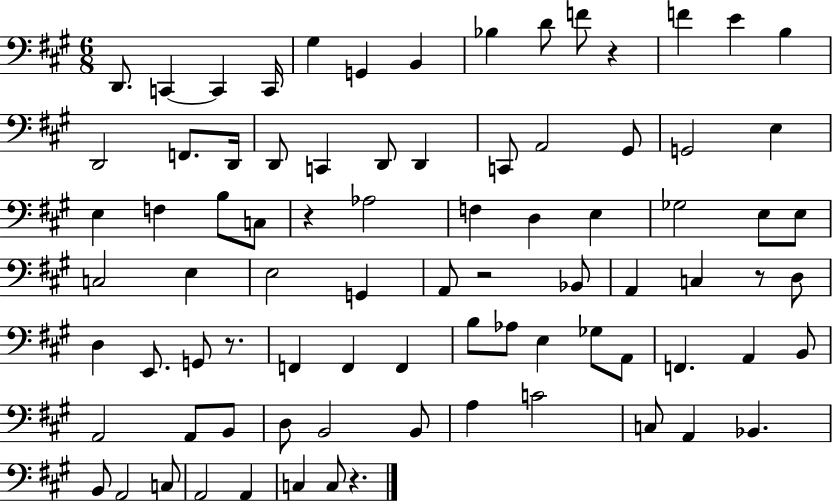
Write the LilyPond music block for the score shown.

{
  \clef bass
  \numericTimeSignature
  \time 6/8
  \key a \major
  d,8. c,4~ c,4 c,16 | gis4 g,4 b,4 | bes4 d'8 f'8 r4 | f'4 e'4 b4 | \break d,2 f,8. d,16 | d,8 c,4 d,8 d,4 | c,8 a,2 gis,8 | g,2 e4 | \break e4 f4 b8 c8 | r4 aes2 | f4 d4 e4 | ges2 e8 e8 | \break c2 e4 | e2 g,4 | a,8 r2 bes,8 | a,4 c4 r8 d8 | \break d4 e,8. g,8 r8. | f,4 f,4 f,4 | b8 aes8 e4 ges8 a,8 | f,4. a,4 b,8 | \break a,2 a,8 b,8 | d8 b,2 b,8 | a4 c'2 | c8 a,4 bes,4. | \break b,8 a,2 c8 | a,2 a,4 | c4 c8 r4. | \bar "|."
}